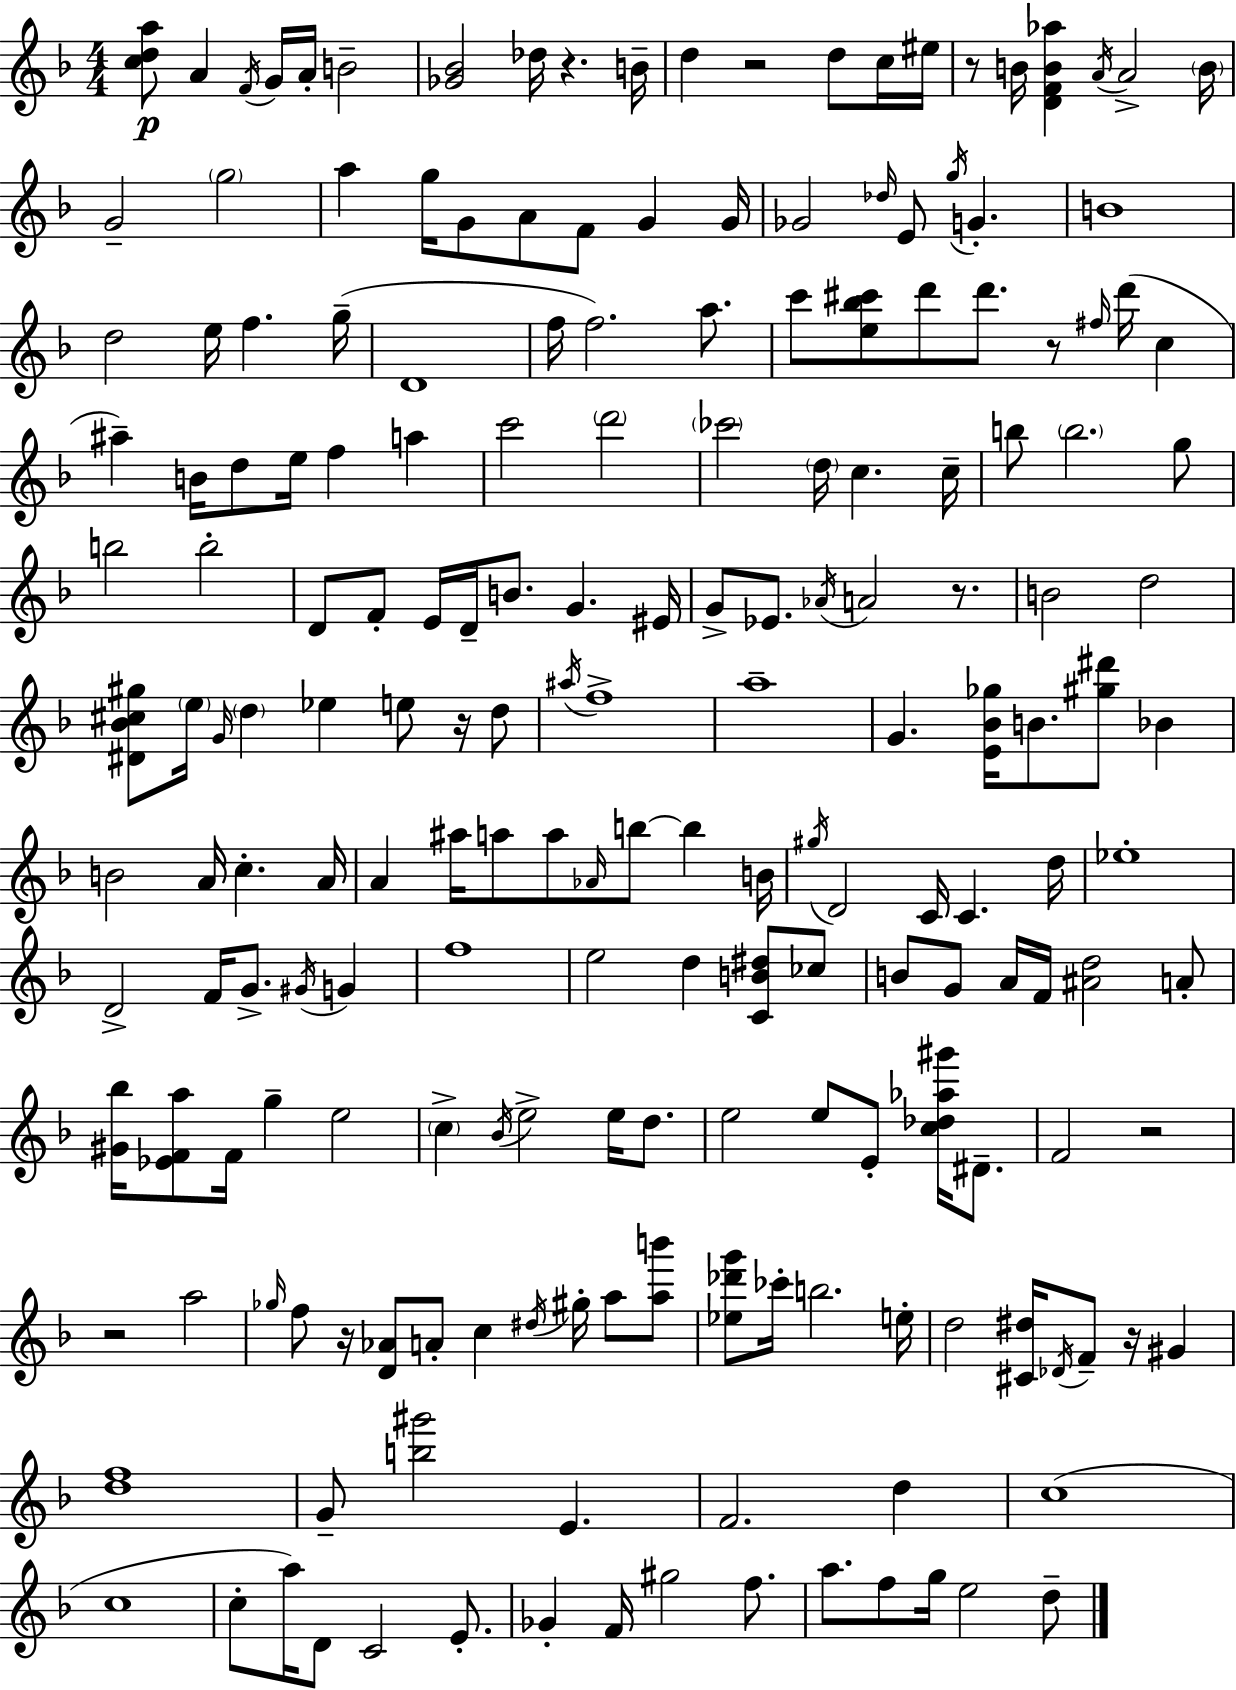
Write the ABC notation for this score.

X:1
T:
M:4/4
L:1/8
K:F
!p![cda] A2 {/F/2} G/2 .A/2 !tenuto!=B4 | [_GB]4 _d/2 z3 !tenuto!=B/2 | d2 z4 d c/2 ^e/2 | z =B/2 [DF=B_a]2 {/=A/2} !accent!=A4 =B/2 |
!tenuto!G4 g4 | a2 g/2 G A F G2 G/2 | _G4 {_d/2} E {/=g/2} .=G3 | =B8 |
d4 e/2 f3 (!tenuto!g/2 | D8 | f/2 f6) a3/2 | c' [eb^c'] d' d'3/2 z {^f/2} (d'/2 =c2 |
!tenuto!^a2) =B/2 d e/2 f2 =a2 | c'4 d'4 | _c'4 d/2 =c3 !tenuto!=c/2 | =b =b6 g |
=b4 .=b4 | D .F E/2 !tenuto!D/2 =B3/2 G3 ^E/2 | !accent!G _E3/2 {/_A/2} =A4 z3/2 | =B4 d4 |
[^DB^c^g] e/2 {=G/2} =d2 _e2 =e z/2 =d | {/^a/2} !accent!f8 | !tenuto!a8 | G3 [EB_g]/2 =B3/2 [^g^d'] _B2 |
=B4 A/2 .c3 A/2 | A2 ^a/2 =a =a {_A/2} =b- =b2 =B/2 | {/^g/2} D4 C/2 C3 d/2 | ._e8 |
!accent!D4 F/2 !accent!G3/2 {/^G/2} =G2 | f8 | e4 d2 [C=B^d] _c | =B G A/2 F/2 [^Ad]4 .=A |
[^Gb]/2 [_EFa] F/2 !tenuto!=g2 =e4 | !accent!c2 {/B/2} !accent!e4 e/2 d3/2 | e4 e .E [c_d_a^g']/2 !tenuto!^D3/2 | F4 z4 |
z4 a4 | {_g/2} f z/2 [D_A] .=A c2 {/^d/2} .^g/2 =a [=a=b'] | [_e_d'g'] ._c'/2 =b6 .=e/2 | d4 [^C^d]/2 {/_D/2} !tenuto!F z/2 ^G2 |
[df]8 | !tenuto!G [=b^g']4 E3 | F6 d2 | (c8 |
c8 | .c a/2) D C4 .E3/2 | ._G2 F/2 ^g4 f3/2 | a3/2 f g/2 e4 !tenuto!d |]